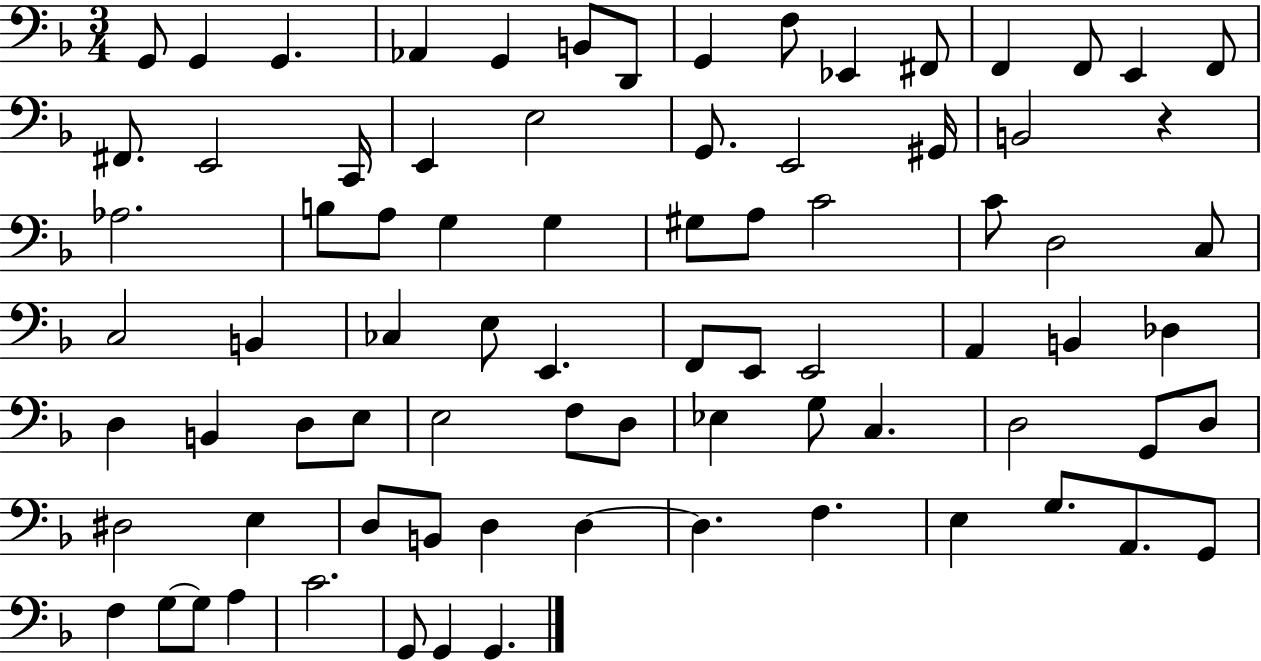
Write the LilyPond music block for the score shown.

{
  \clef bass
  \numericTimeSignature
  \time 3/4
  \key f \major
  g,8 g,4 g,4. | aes,4 g,4 b,8 d,8 | g,4 f8 ees,4 fis,8 | f,4 f,8 e,4 f,8 | \break fis,8. e,2 c,16 | e,4 e2 | g,8. e,2 gis,16 | b,2 r4 | \break aes2. | b8 a8 g4 g4 | gis8 a8 c'2 | c'8 d2 c8 | \break c2 b,4 | ces4 e8 e,4. | f,8 e,8 e,2 | a,4 b,4 des4 | \break d4 b,4 d8 e8 | e2 f8 d8 | ees4 g8 c4. | d2 g,8 d8 | \break dis2 e4 | d8 b,8 d4 d4~ | d4. f4. | e4 g8. a,8. g,8 | \break f4 g8~ g8 a4 | c'2. | g,8 g,4 g,4. | \bar "|."
}